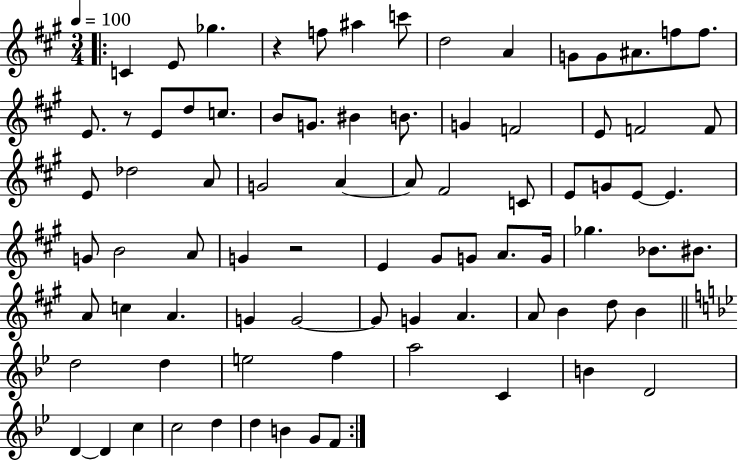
C4/q E4/e Gb5/q. R/q F5/e A#5/q C6/e D5/h A4/q G4/e G4/e A#4/e. F5/e F5/e. E4/e. R/e E4/e D5/e C5/e. B4/e G4/e. B#4/q B4/e. G4/q F4/h E4/e F4/h F4/e E4/e Db5/h A4/e G4/h A4/q A4/e F#4/h C4/e E4/e G4/e E4/e E4/q. G4/e B4/h A4/e G4/q R/h E4/q G#4/e G4/e A4/e. G4/s Gb5/q. Bb4/e. B#4/e. A4/e C5/q A4/q. G4/q G4/h G4/e G4/q A4/q. A4/e B4/q D5/e B4/q D5/h D5/q E5/h F5/q A5/h C4/q B4/q D4/h D4/q D4/q C5/q C5/h D5/q D5/q B4/q G4/e F4/e